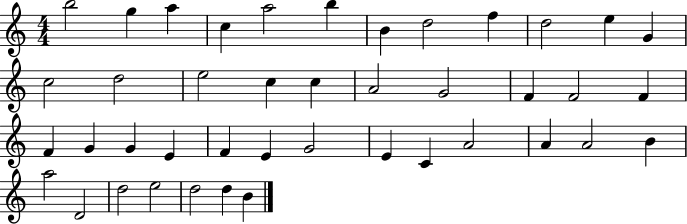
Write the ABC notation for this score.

X:1
T:
M:4/4
L:1/8
K:C
b4 g2 a2 | c2 a4 b2 | B2 d4 f2 | d4 e2 G2 |
c4 d4 | e4 c2 c2 | A4 G4 | F2 F4 F2 |
F2 G2 G2 E2 | F2 E2 G4 | E2 C2 A4 | A2 A4 B2 |
a4 D4 | d4 e4 | d4 d2 B2 |]